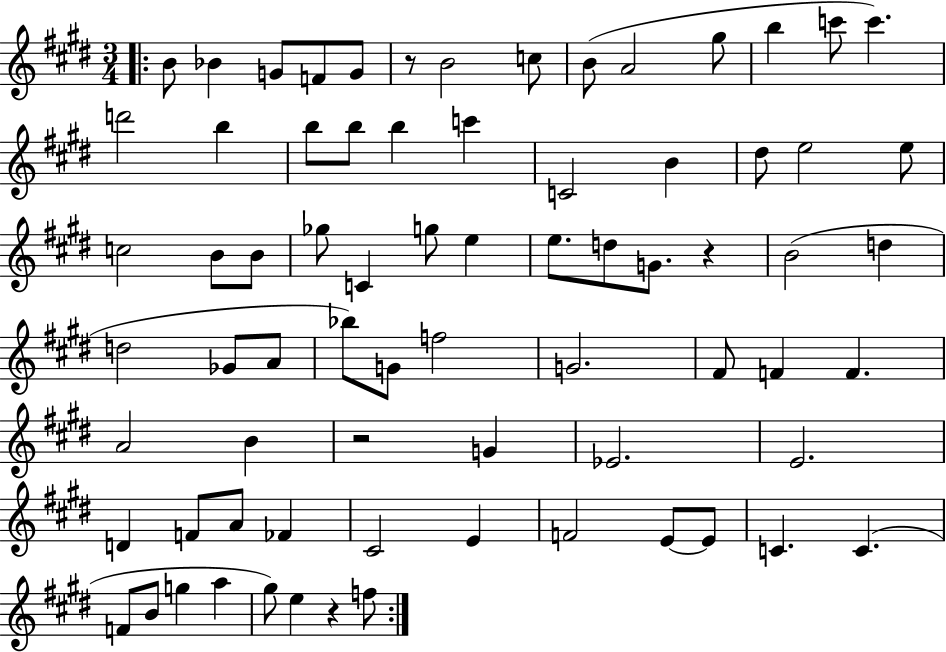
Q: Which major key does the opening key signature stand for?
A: E major